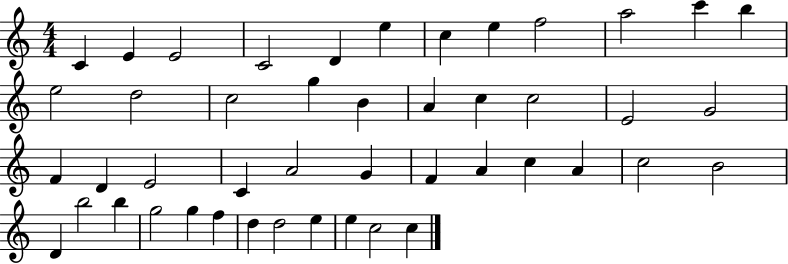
X:1
T:
M:4/4
L:1/8
K:C
C2 E2 E4 | C4 D2 e2 | c2 e2 f4 | a4 c'2 b2 |
e4 d4 | c4 g2 B2 | A2 c2 c4 | E4 G4 |
F2 D2 E4 | C2 A4 G2 | F2 A2 c2 A2 | c4 B4 |
D2 b4 b2 | g4 g2 f2 | d2 d4 e2 | e2 c4 c2 |]